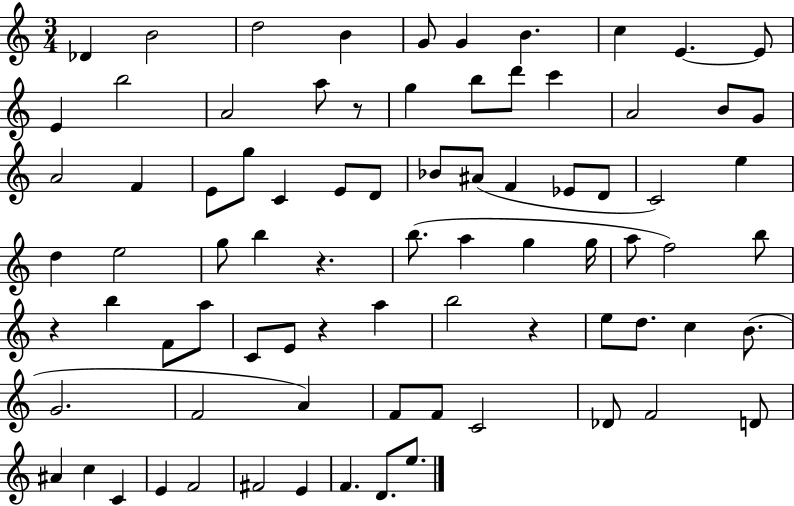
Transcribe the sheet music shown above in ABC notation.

X:1
T:
M:3/4
L:1/8
K:C
_D2 B4 | d4 B2 | G G2 B3 | c2 E3- E |
E2 b4 | A4 a z | g2 b d' c'2 | A4 B G |
A4 F2 | E g C2 E D | _B (^A F2 _E D | C4) e2 |
d2 e4 | g b2 z3 | (b3/2 a2 g2 g/2 | a f4) b |
z2 b2 F a | C E z2 a2 | b4 z2 | e d3/2 c2 (B3/2 |
G6 | F4 A2) | F F C4 | _D F4 =D |
^A2 c2 C2 | E2 F4 | ^F4 E2 | F3 D3/2 e3/2 |]